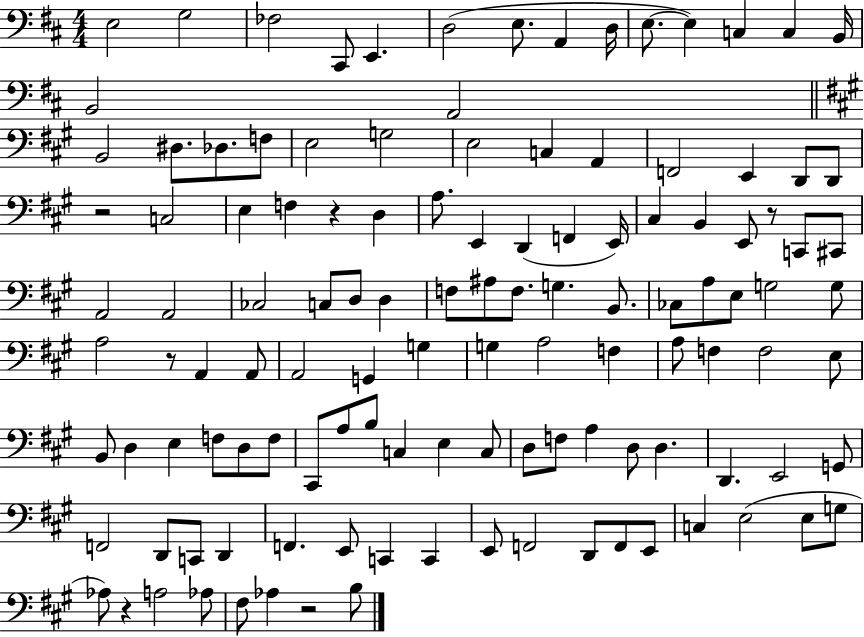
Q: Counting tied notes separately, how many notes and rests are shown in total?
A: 121